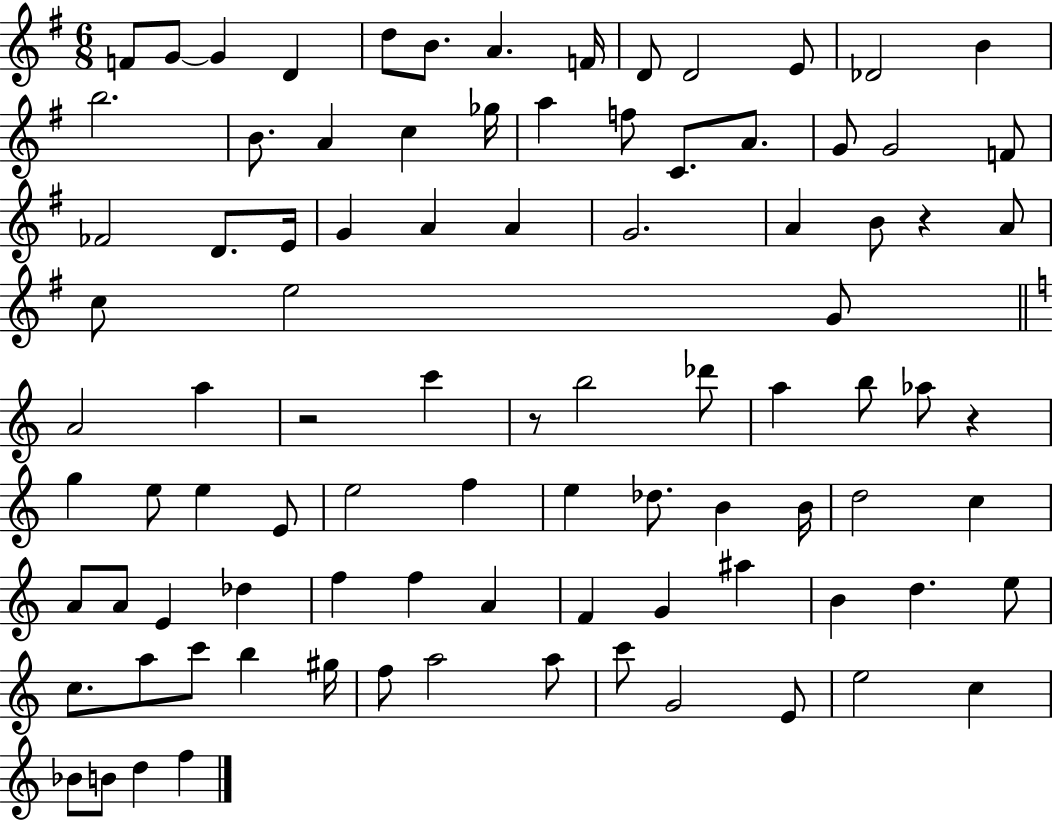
{
  \clef treble
  \numericTimeSignature
  \time 6/8
  \key g \major
  f'8 g'8~ g'4 d'4 | d''8 b'8. a'4. f'16 | d'8 d'2 e'8 | des'2 b'4 | \break b''2. | b'8. a'4 c''4 ges''16 | a''4 f''8 c'8. a'8. | g'8 g'2 f'8 | \break fes'2 d'8. e'16 | g'4 a'4 a'4 | g'2. | a'4 b'8 r4 a'8 | \break c''8 e''2 g'8 | \bar "||" \break \key a \minor a'2 a''4 | r2 c'''4 | r8 b''2 des'''8 | a''4 b''8 aes''8 r4 | \break g''4 e''8 e''4 e'8 | e''2 f''4 | e''4 des''8. b'4 b'16 | d''2 c''4 | \break a'8 a'8 e'4 des''4 | f''4 f''4 a'4 | f'4 g'4 ais''4 | b'4 d''4. e''8 | \break c''8. a''8 c'''8 b''4 gis''16 | f''8 a''2 a''8 | c'''8 g'2 e'8 | e''2 c''4 | \break bes'8 b'8 d''4 f''4 | \bar "|."
}